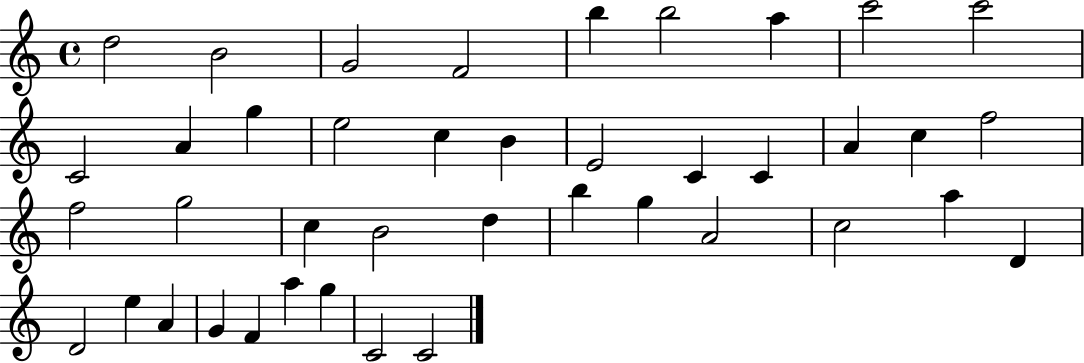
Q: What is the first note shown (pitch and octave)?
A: D5